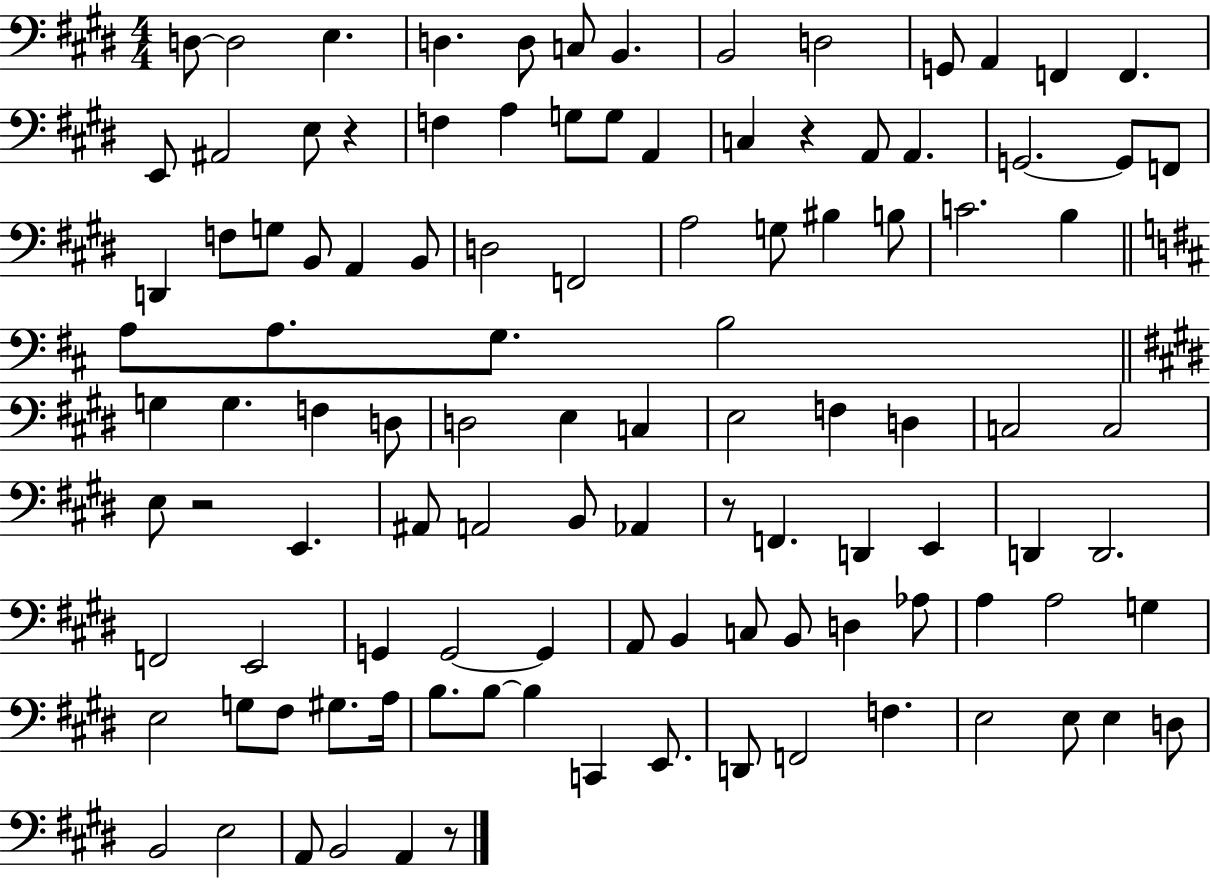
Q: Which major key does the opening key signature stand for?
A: E major